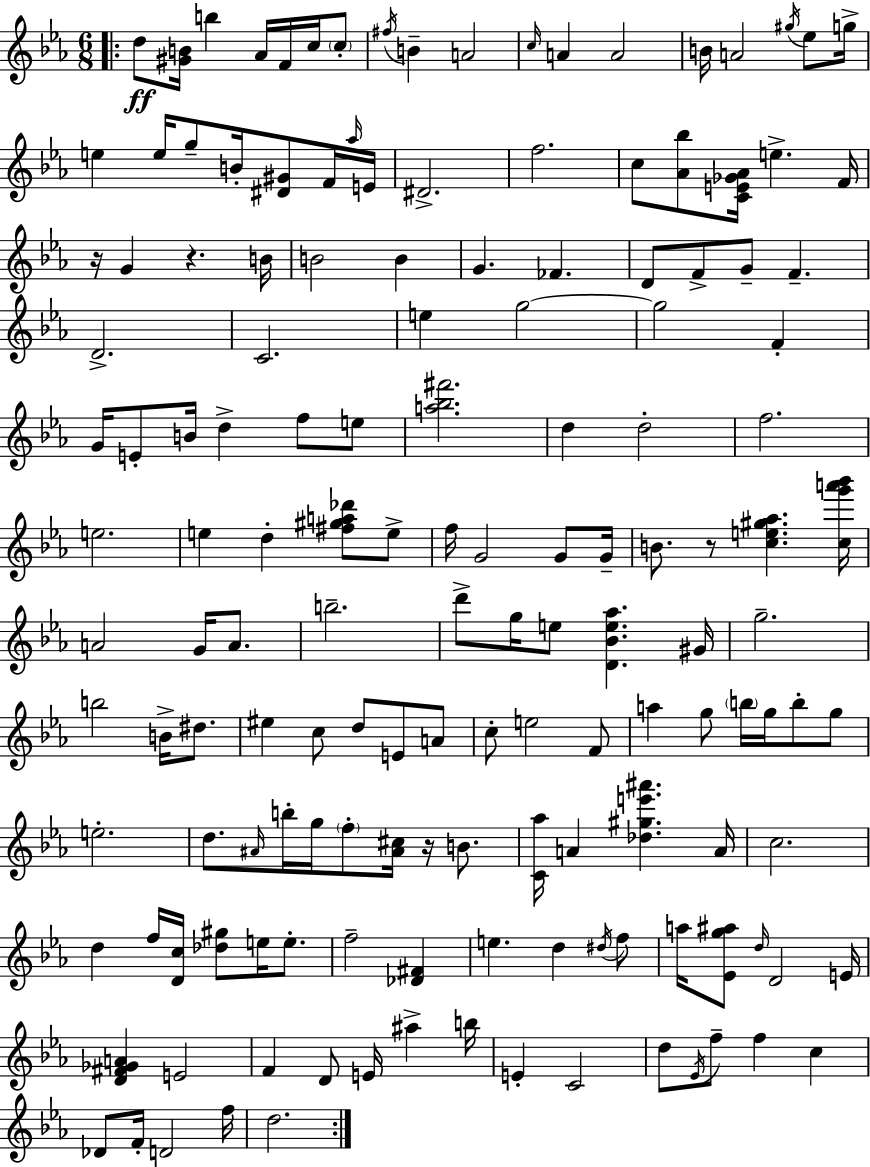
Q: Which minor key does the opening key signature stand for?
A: C minor